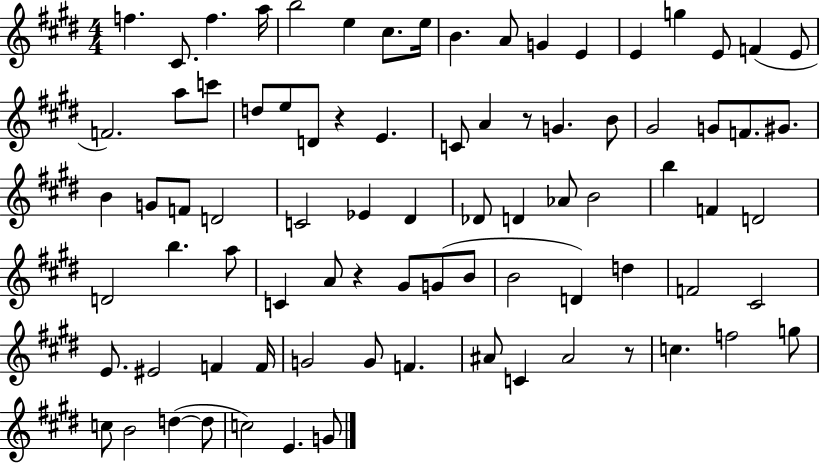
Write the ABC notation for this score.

X:1
T:
M:4/4
L:1/8
K:E
=f3 C3/2 =f3 a/2 | b4 e2 c3/2 e/2 | B3 A =G2 E2 | E2 =g2 E (=F2 E |
=F6) a =c' | =d e =D z2 E3 | =C A2 z =G3 B | G4 =G =F3/2 ^G3/2 |
B2 =G =F =D4 | =C4 _E2 D2 | _D =D2 _A B4 | b2 =F2 =D4 |
=D4 b3 a | =C2 A z2 G (=G B | B4 =D2) =d2 | =F4 C4 |
E3/2 ^E4 =F2 =F/2 | =G4 =G =F3 | ^A =C2 ^A4 z | =c3 =f4 =g |
=c B4 (=d2- =d | =c4) E3 =G |]